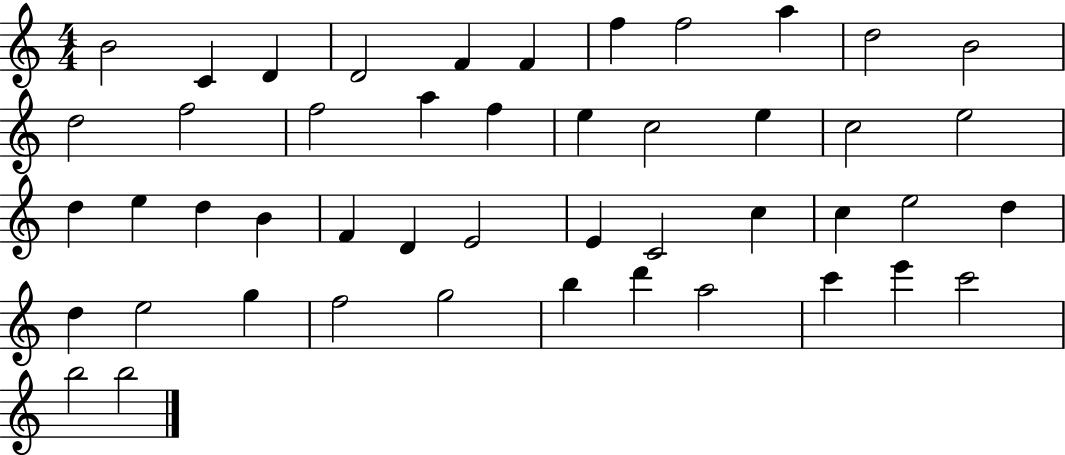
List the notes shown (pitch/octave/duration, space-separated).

B4/h C4/q D4/q D4/h F4/q F4/q F5/q F5/h A5/q D5/h B4/h D5/h F5/h F5/h A5/q F5/q E5/q C5/h E5/q C5/h E5/h D5/q E5/q D5/q B4/q F4/q D4/q E4/h E4/q C4/h C5/q C5/q E5/h D5/q D5/q E5/h G5/q F5/h G5/h B5/q D6/q A5/h C6/q E6/q C6/h B5/h B5/h